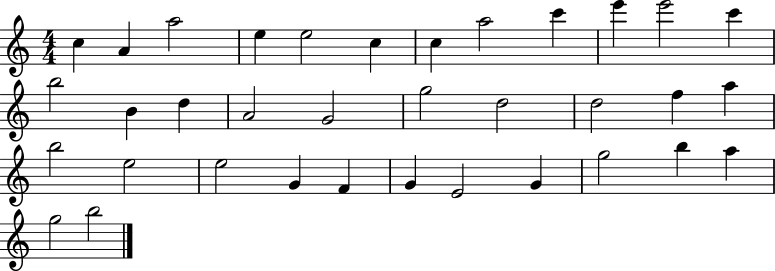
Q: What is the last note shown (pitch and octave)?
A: B5